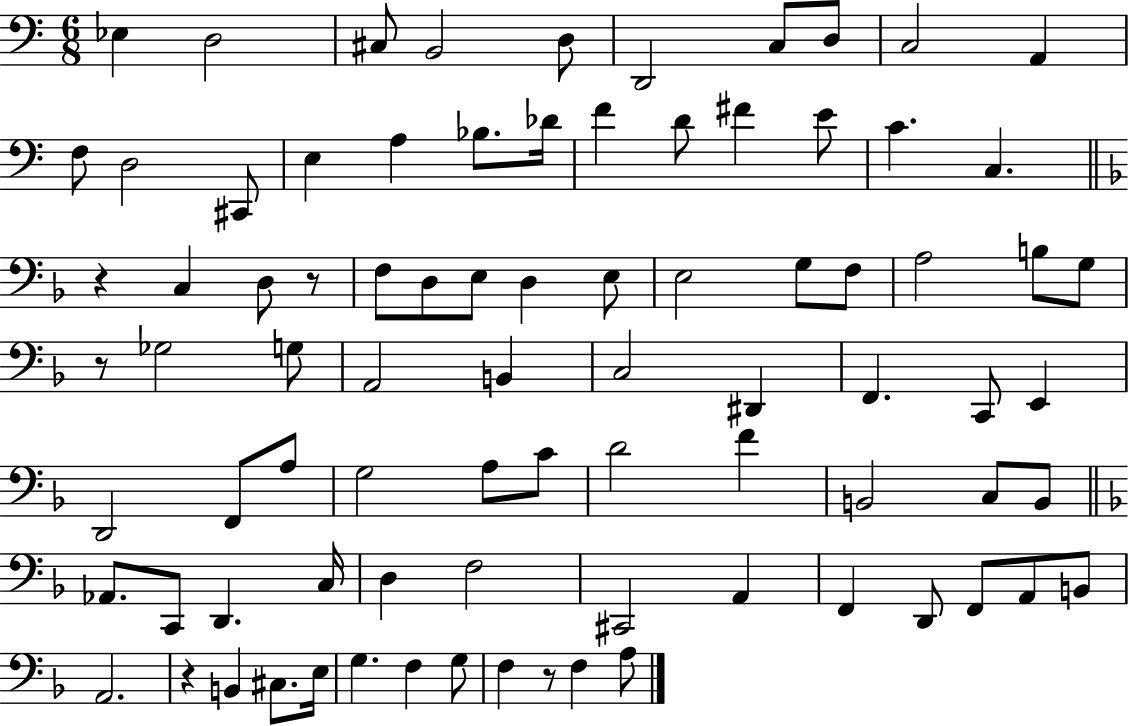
Eb3/q D3/h C#3/e B2/h D3/e D2/h C3/e D3/e C3/h A2/q F3/e D3/h C#2/e E3/q A3/q Bb3/e. Db4/s F4/q D4/e F#4/q E4/e C4/q. C3/q. R/q C3/q D3/e R/e F3/e D3/e E3/e D3/q E3/e E3/h G3/e F3/e A3/h B3/e G3/e R/e Gb3/h G3/e A2/h B2/q C3/h D#2/q F2/q. C2/e E2/q D2/h F2/e A3/e G3/h A3/e C4/e D4/h F4/q B2/h C3/e B2/e Ab2/e. C2/e D2/q. C3/s D3/q F3/h C#2/h A2/q F2/q D2/e F2/e A2/e B2/e A2/h. R/q B2/q C#3/e. E3/s G3/q. F3/q G3/e F3/q R/e F3/q A3/e